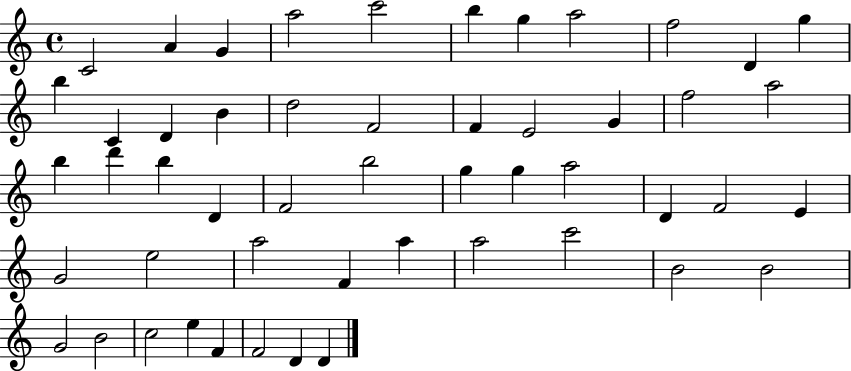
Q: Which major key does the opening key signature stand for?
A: C major